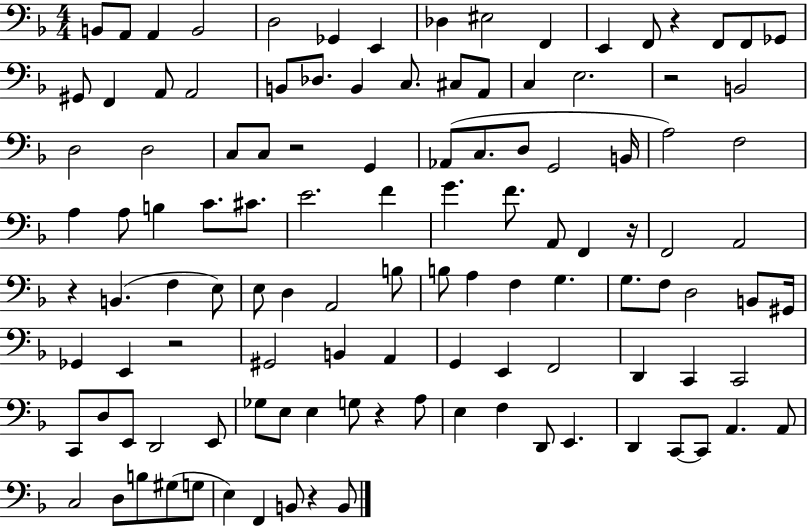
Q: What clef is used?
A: bass